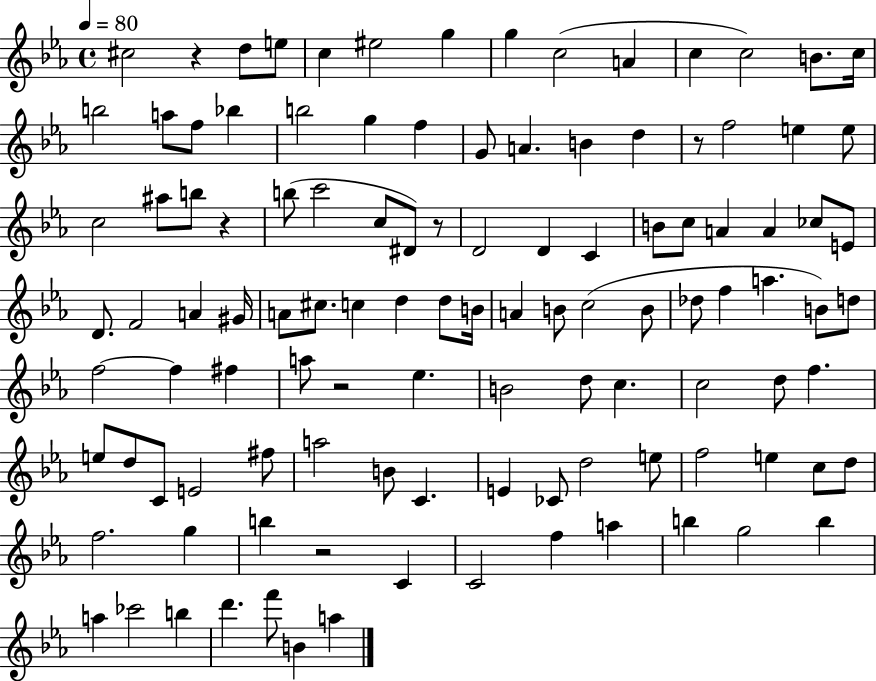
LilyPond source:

{
  \clef treble
  \time 4/4
  \defaultTimeSignature
  \key ees \major
  \tempo 4 = 80
  cis''2 r4 d''8 e''8 | c''4 eis''2 g''4 | g''4 c''2( a'4 | c''4 c''2) b'8. c''16 | \break b''2 a''8 f''8 bes''4 | b''2 g''4 f''4 | g'8 a'4. b'4 d''4 | r8 f''2 e''4 e''8 | \break c''2 ais''8 b''8 r4 | b''8( c'''2 c''8 dis'8) r8 | d'2 d'4 c'4 | b'8 c''8 a'4 a'4 ces''8 e'8 | \break d'8. f'2 a'4 gis'16 | a'8 cis''8. c''4 d''4 d''8 b'16 | a'4 b'8 c''2( b'8 | des''8 f''4 a''4. b'8) d''8 | \break f''2~ f''4 fis''4 | a''8 r2 ees''4. | b'2 d''8 c''4. | c''2 d''8 f''4. | \break e''8 d''8 c'8 e'2 fis''8 | a''2 b'8 c'4. | e'4 ces'8 d''2 e''8 | f''2 e''4 c''8 d''8 | \break f''2. g''4 | b''4 r2 c'4 | c'2 f''4 a''4 | b''4 g''2 b''4 | \break a''4 ces'''2 b''4 | d'''4. f'''8 b'4 a''4 | \bar "|."
}